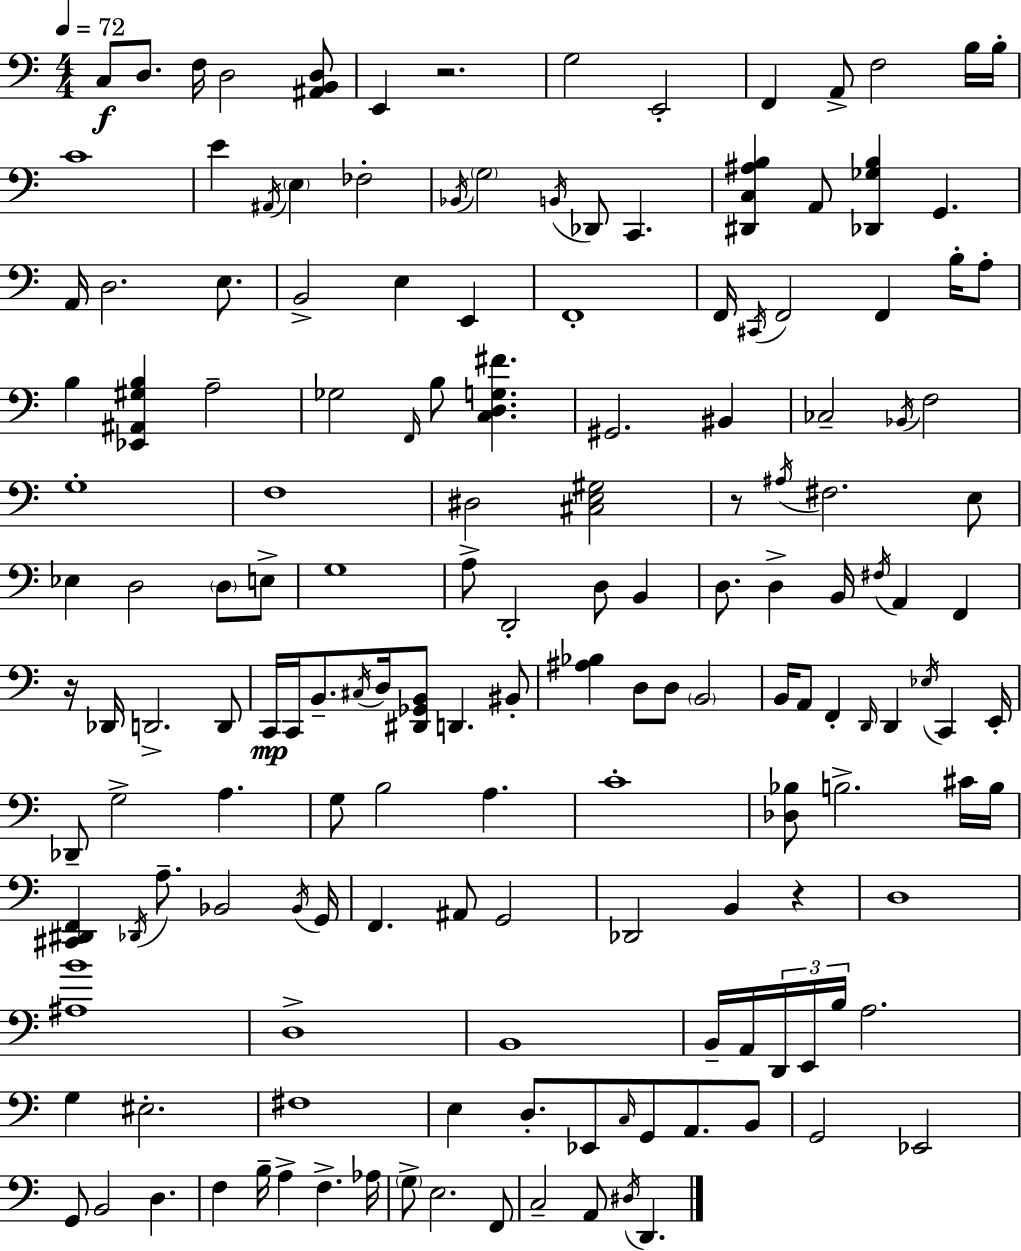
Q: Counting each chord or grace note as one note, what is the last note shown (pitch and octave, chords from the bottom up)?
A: D2